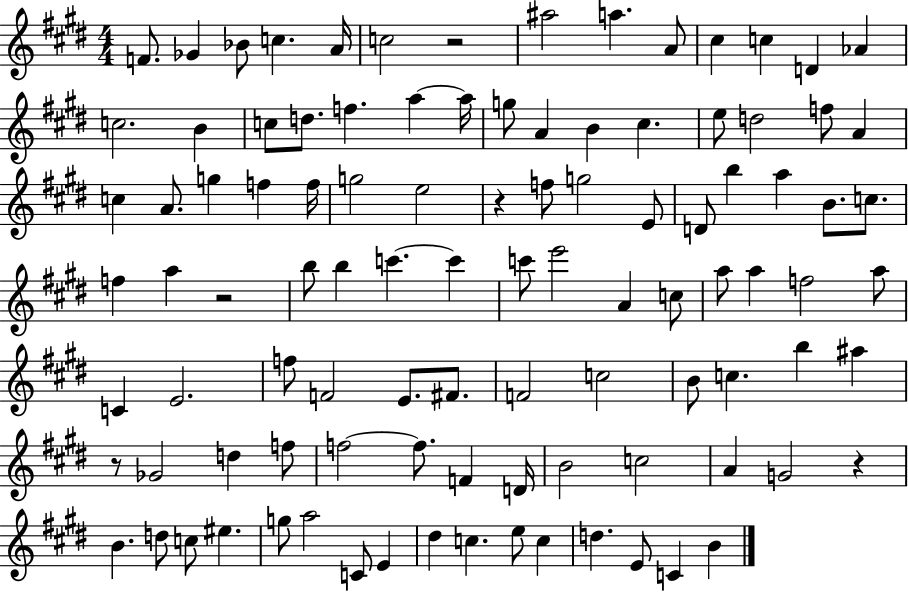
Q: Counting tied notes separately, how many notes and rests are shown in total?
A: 101